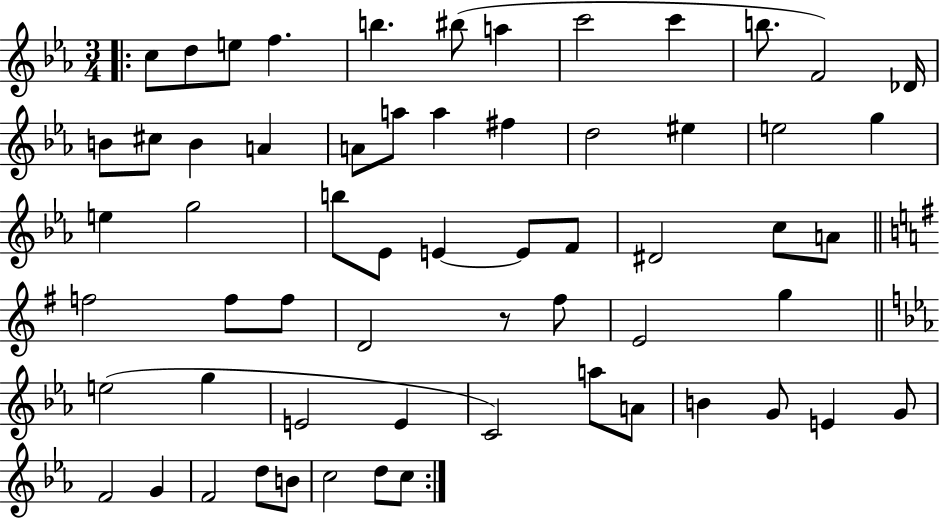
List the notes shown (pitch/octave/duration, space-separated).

C5/e D5/e E5/e F5/q. B5/q. B#5/e A5/q C6/h C6/q B5/e. F4/h Db4/s B4/e C#5/e B4/q A4/q A4/e A5/e A5/q F#5/q D5/h E#5/q E5/h G5/q E5/q G5/h B5/e Eb4/e E4/q E4/e F4/e D#4/h C5/e A4/e F5/h F5/e F5/e D4/h R/e F#5/e E4/h G5/q E5/h G5/q E4/h E4/q C4/h A5/e A4/e B4/q G4/e E4/q G4/e F4/h G4/q F4/h D5/e B4/e C5/h D5/e C5/e